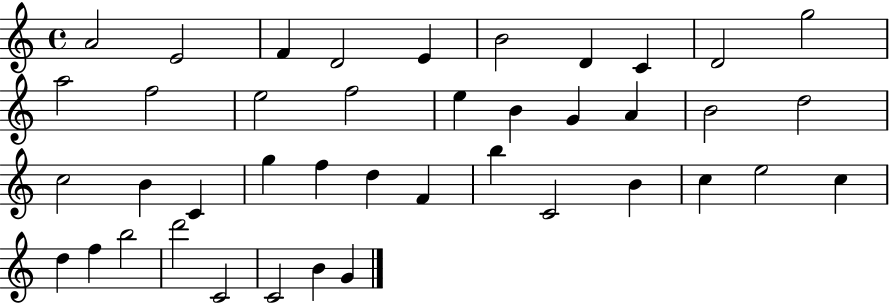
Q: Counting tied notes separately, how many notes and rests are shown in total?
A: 41